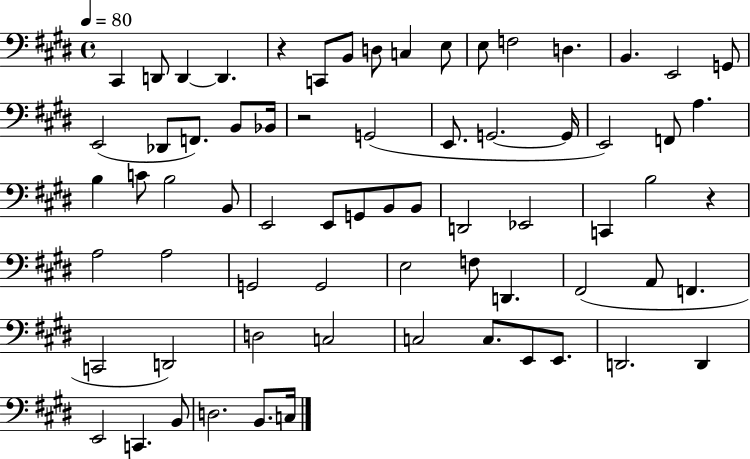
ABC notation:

X:1
T:
M:C
L:1/8
Q:1/4=80
K:E clef=bass
C,,2 =D,, =D,,2- =D,,3 | z2 =C,, B,, =D, =C,2 E, | E, =F,4 =D,3 | B,,3 E,,4 =G,, |
(E,,4 _D,, =F,,3/2) B,, _B,,/2 | z4 (=G,,4 | E,,3/2 =G,,6- =G,,/2 | E,,4) =F,, A,3 |
B,2 =C B,4 B,, | E,,4 E,, =G,, B,, B,, | =D,,4 _E,,4 | =C,,2 B,4 z2 |
A,4 A,4 | =G,,4 =G,,4 | E,4 =F, =D,,3 | (F,,4 A,, =F,,3 |
=C,,4 =D,,4) | =D,4 =C,4 | =C,4 =C,3/2 E,, E,,3/2 | =D,,6 =D,,2 |
E,,4 =C,,3 B,, | =D,6 B,,3/2 =C,/2 |]